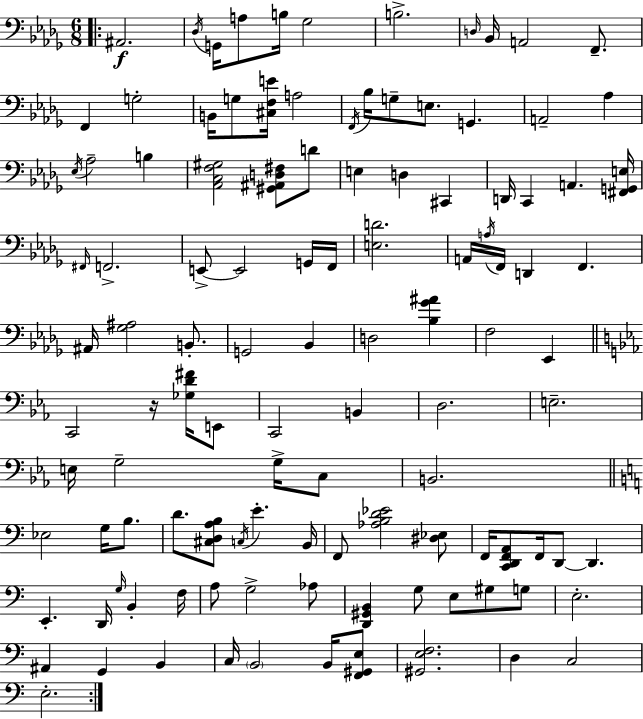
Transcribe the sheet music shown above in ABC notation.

X:1
T:
M:6/8
L:1/8
K:Bbm clef=bass
|: !f!^A,,6 | {/D,/2} =G,,/2 =A, =B,/2 _G,4 | !accent!=B,6 | {=D,/2} B,,/2 =A,,4 !tenuto!F,,3/2 |
F,,2 .=G,4 | =B,,/2 =G, [^C,F,=E]/2 =A,4 | {/F,,/2} B,/2 !tenuto!=G, =E,3/2 =G,,3 | !tenuto!=A,,4 _A,2 |
{/E,/2} !tenuto!A,4 =B,2 | [A,,C,F,^G,]4 [^G,,^A,,=D,^F,] =D | =E,2 =D,2 ^C,,2 | =D,,/2 C,,2 =A,,3 [^F,,=G,,=E,]/2 |
{^F,,/2} !accent!=F,,6 | !accent!=E,,- =E,,4 =G,,/2 F,,/2 | [=E,=D]6 | =A,,/2 {/=A,/2} F,,/2 =D,,2 F,,3 |
^A,,/2 [G,^A,]4 .=B,,3/2 | =G,,4 B,,2 | =D,4 [B,G^A]2 | F,4 E,,2 ||
K:Eb clef=bass
C,,4 z/2 [_G,D^F]/2 =E,, | C,,4 =B,,2 | D,6 | !tenuto!=E,6 |
=E,/2 !tenuto!G,4 !accent!G,/2 C, | =B,,6 ||
K:C clef=bass
_E,4 G,/2 B,3/2 | D3/2 [^C,D,A,B,] {/=C,/2} .E3 B,,/2 | F,, [_A,B,D_E]4 [^D,_E,] | F,,/2 [C,,D,,F,,A,,] F,,/2 D,,- D,,3 |
.E,,3 D,,/2 {G,/2} .B,,2 F,/2 | A, !accent!G,4 _A, | [D,,^G,,B,,]2 =G, E, ^G, =G, | .E,6 |
^A,,2 G,,2 B,,2 | C,/2 B,,4 B,,/2 [F,,^G,,E,] | [^G,,E,F,]6 | D,2 C,4 |
.E,6 :|